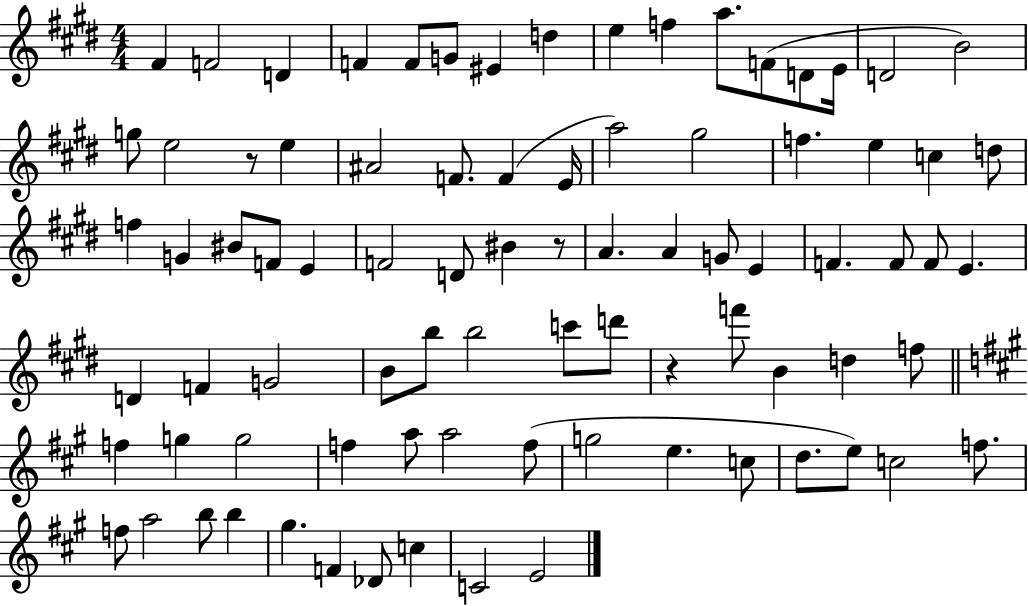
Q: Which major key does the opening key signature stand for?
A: E major